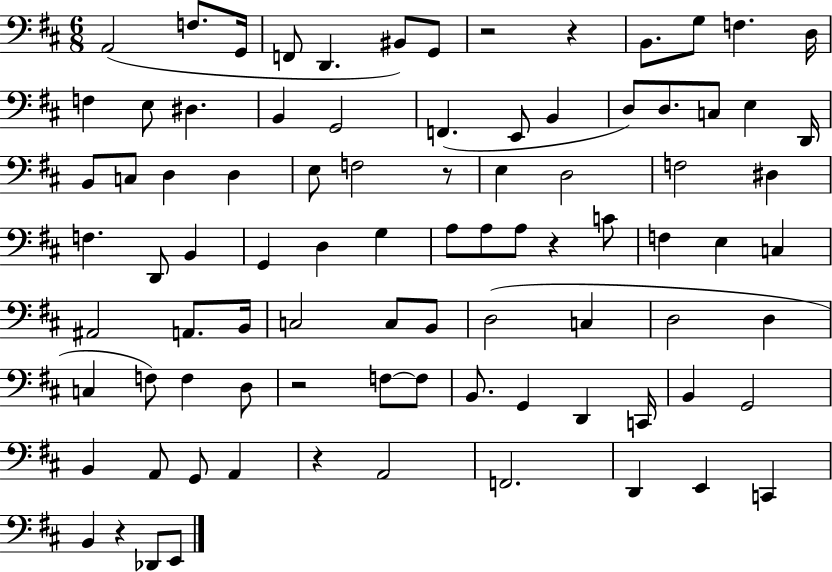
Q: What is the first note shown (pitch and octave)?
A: A2